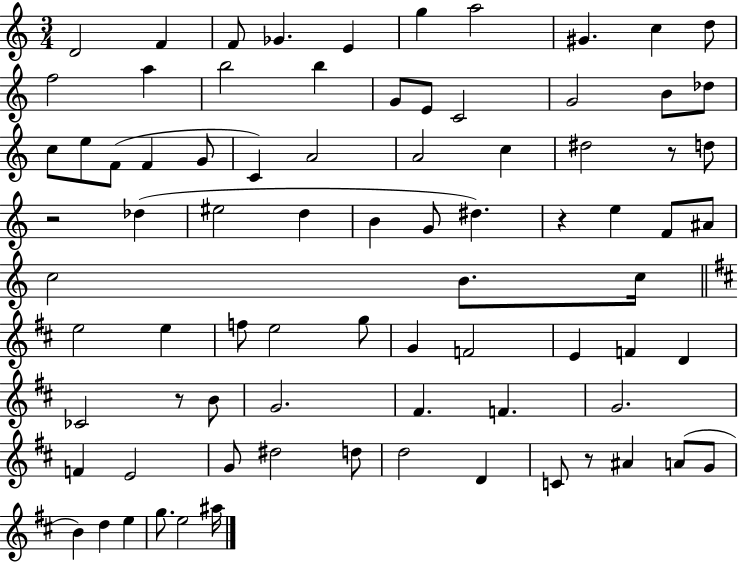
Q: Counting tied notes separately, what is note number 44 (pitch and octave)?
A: E5